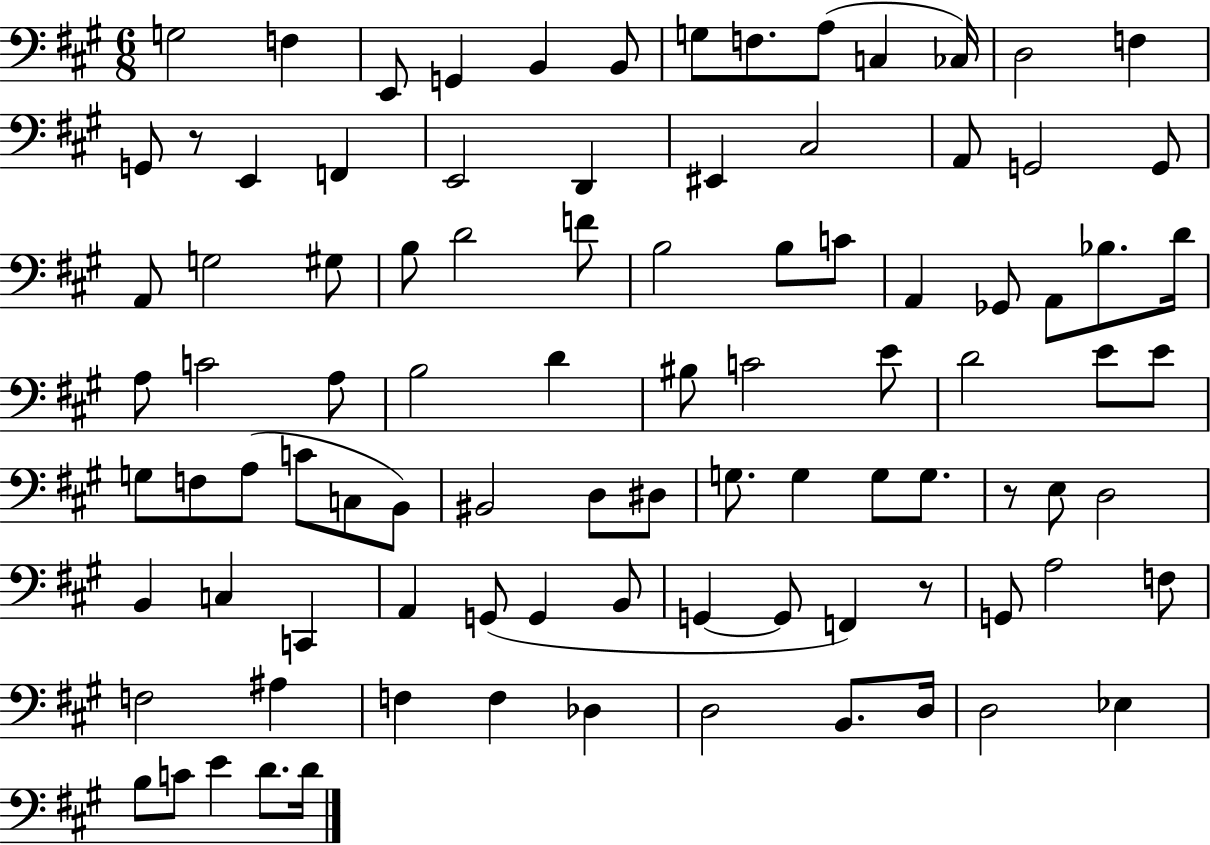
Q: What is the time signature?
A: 6/8